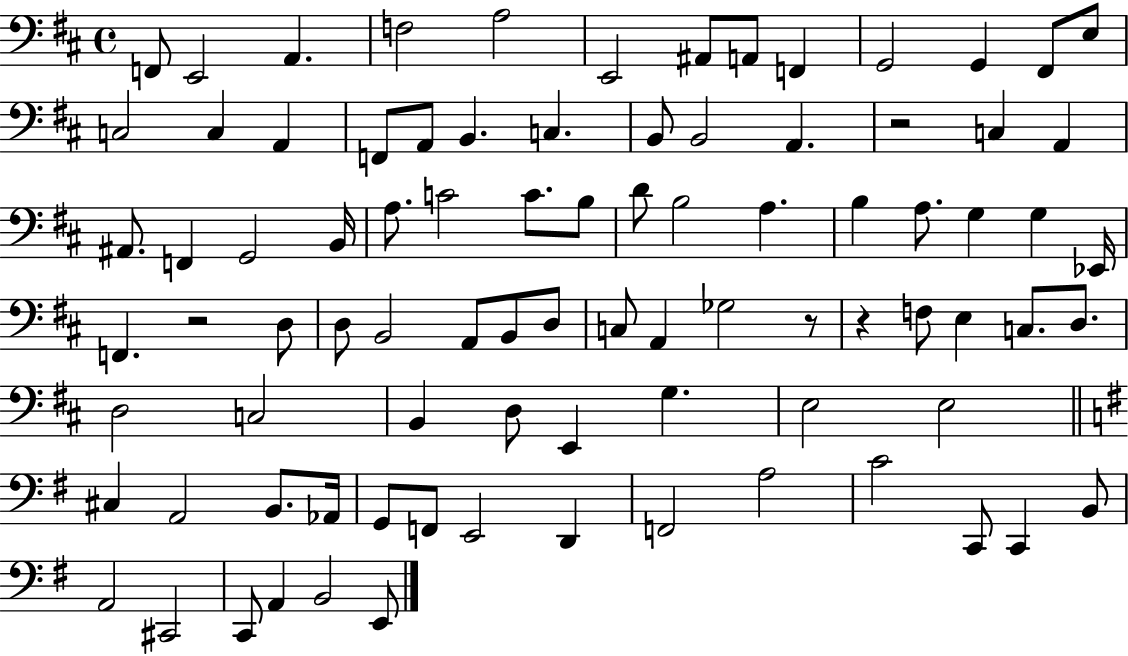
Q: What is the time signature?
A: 4/4